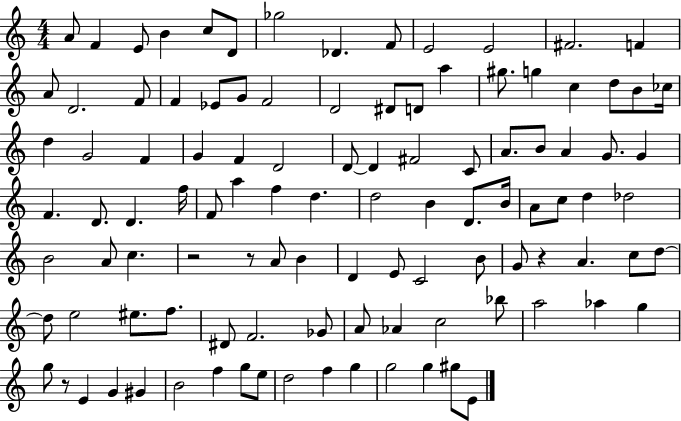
{
  \clef treble
  \numericTimeSignature
  \time 4/4
  \key c \major
  a'8 f'4 e'8 b'4 c''8 d'8 | ges''2 des'4. f'8 | e'2 e'2 | fis'2. f'4 | \break a'8 d'2. f'8 | f'4 ees'8 g'8 f'2 | d'2 dis'8 d'8 a''4 | gis''8. g''4 c''4 d''8 b'8 ces''16 | \break d''4 g'2 f'4 | g'4 f'4 d'2 | d'8~ d'4 fis'2 c'8 | a'8. b'8 a'4 g'8. g'4 | \break f'4. d'8. d'4. f''16 | f'8 a''4 f''4 d''4. | d''2 b'4 d'8. b'16 | a'8 c''8 d''4 des''2 | \break b'2 a'8 c''4. | r2 r8 a'8 b'4 | d'4 e'8 c'2 b'8 | g'8 r4 a'4. c''8 d''8~ | \break d''8 e''2 eis''8. f''8. | dis'8 f'2. ges'8 | a'8 aes'4 c''2 bes''8 | a''2 aes''4 g''4 | \break g''8 r8 e'4 g'4 gis'4 | b'2 f''4 g''8 e''8 | d''2 f''4 g''4 | g''2 g''4 gis''8 e'8 | \break \bar "|."
}